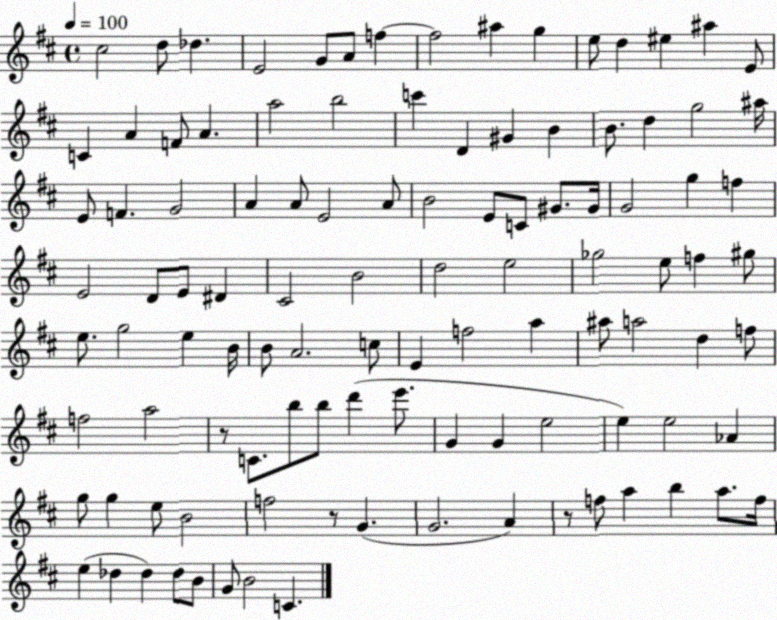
X:1
T:
M:C
L:1/8
Q:1/4=100
K:D
c4 d _d3 | E4 G A =f2- | =f4 ^a2 g2 | e d2 ^e2 ^a2 =E |
=C2 A2 =F A3 | a4 b4 | =c'2 D2 ^G2 B2 | B3/2 d2 g4 ^a/2 |
E =F3 G4 | A2 A E4 A | B4 E =C ^G3/2 ^G/2 | G4 g2 =f2 |
E4 D E ^D2 | C4 B4 | d4 e4 | _g4 e =f2 ^g |
e3/2 g4 e2 B/2 | B A6 =c | E2 =f4 a2 | ^a =a4 d2 =f |
=f4 a4 | z =C3/2 b b (d'2 e'3/2 | G2 G2 e4 | e2) e4 _A2 |
g g2 e B4 | =f4 z (G3 | G6 A2) | z =f a2 b2 a3/2 =f/2 |
(e2 _d2 _d2) _d B | G B4 =C3 |]